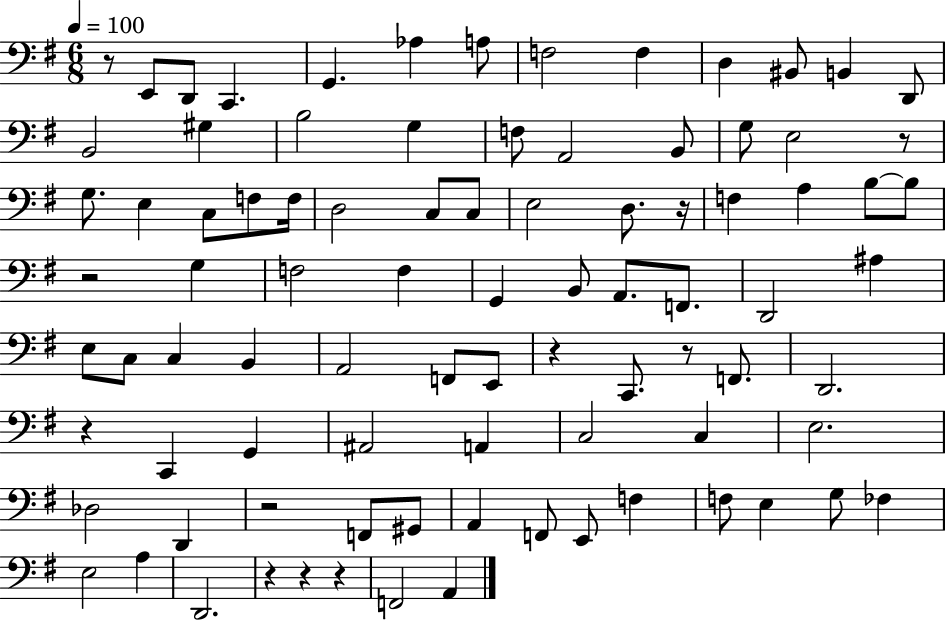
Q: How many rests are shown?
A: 11